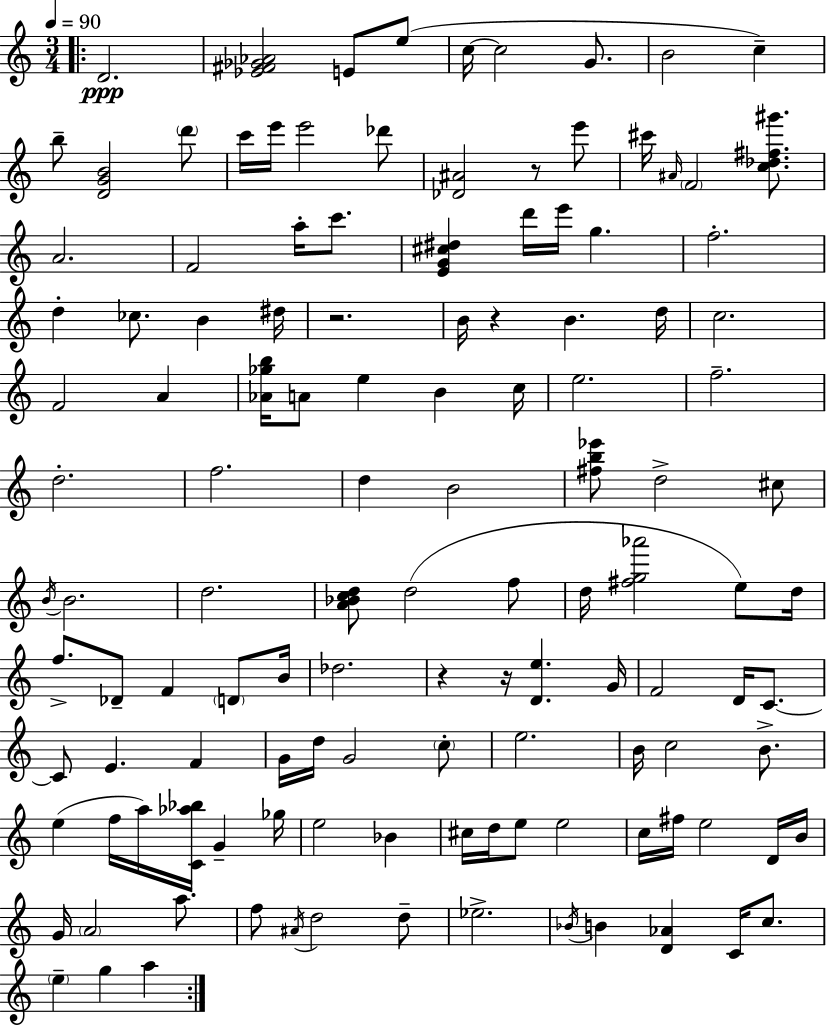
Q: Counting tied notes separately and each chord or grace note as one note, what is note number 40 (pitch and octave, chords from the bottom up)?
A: F4